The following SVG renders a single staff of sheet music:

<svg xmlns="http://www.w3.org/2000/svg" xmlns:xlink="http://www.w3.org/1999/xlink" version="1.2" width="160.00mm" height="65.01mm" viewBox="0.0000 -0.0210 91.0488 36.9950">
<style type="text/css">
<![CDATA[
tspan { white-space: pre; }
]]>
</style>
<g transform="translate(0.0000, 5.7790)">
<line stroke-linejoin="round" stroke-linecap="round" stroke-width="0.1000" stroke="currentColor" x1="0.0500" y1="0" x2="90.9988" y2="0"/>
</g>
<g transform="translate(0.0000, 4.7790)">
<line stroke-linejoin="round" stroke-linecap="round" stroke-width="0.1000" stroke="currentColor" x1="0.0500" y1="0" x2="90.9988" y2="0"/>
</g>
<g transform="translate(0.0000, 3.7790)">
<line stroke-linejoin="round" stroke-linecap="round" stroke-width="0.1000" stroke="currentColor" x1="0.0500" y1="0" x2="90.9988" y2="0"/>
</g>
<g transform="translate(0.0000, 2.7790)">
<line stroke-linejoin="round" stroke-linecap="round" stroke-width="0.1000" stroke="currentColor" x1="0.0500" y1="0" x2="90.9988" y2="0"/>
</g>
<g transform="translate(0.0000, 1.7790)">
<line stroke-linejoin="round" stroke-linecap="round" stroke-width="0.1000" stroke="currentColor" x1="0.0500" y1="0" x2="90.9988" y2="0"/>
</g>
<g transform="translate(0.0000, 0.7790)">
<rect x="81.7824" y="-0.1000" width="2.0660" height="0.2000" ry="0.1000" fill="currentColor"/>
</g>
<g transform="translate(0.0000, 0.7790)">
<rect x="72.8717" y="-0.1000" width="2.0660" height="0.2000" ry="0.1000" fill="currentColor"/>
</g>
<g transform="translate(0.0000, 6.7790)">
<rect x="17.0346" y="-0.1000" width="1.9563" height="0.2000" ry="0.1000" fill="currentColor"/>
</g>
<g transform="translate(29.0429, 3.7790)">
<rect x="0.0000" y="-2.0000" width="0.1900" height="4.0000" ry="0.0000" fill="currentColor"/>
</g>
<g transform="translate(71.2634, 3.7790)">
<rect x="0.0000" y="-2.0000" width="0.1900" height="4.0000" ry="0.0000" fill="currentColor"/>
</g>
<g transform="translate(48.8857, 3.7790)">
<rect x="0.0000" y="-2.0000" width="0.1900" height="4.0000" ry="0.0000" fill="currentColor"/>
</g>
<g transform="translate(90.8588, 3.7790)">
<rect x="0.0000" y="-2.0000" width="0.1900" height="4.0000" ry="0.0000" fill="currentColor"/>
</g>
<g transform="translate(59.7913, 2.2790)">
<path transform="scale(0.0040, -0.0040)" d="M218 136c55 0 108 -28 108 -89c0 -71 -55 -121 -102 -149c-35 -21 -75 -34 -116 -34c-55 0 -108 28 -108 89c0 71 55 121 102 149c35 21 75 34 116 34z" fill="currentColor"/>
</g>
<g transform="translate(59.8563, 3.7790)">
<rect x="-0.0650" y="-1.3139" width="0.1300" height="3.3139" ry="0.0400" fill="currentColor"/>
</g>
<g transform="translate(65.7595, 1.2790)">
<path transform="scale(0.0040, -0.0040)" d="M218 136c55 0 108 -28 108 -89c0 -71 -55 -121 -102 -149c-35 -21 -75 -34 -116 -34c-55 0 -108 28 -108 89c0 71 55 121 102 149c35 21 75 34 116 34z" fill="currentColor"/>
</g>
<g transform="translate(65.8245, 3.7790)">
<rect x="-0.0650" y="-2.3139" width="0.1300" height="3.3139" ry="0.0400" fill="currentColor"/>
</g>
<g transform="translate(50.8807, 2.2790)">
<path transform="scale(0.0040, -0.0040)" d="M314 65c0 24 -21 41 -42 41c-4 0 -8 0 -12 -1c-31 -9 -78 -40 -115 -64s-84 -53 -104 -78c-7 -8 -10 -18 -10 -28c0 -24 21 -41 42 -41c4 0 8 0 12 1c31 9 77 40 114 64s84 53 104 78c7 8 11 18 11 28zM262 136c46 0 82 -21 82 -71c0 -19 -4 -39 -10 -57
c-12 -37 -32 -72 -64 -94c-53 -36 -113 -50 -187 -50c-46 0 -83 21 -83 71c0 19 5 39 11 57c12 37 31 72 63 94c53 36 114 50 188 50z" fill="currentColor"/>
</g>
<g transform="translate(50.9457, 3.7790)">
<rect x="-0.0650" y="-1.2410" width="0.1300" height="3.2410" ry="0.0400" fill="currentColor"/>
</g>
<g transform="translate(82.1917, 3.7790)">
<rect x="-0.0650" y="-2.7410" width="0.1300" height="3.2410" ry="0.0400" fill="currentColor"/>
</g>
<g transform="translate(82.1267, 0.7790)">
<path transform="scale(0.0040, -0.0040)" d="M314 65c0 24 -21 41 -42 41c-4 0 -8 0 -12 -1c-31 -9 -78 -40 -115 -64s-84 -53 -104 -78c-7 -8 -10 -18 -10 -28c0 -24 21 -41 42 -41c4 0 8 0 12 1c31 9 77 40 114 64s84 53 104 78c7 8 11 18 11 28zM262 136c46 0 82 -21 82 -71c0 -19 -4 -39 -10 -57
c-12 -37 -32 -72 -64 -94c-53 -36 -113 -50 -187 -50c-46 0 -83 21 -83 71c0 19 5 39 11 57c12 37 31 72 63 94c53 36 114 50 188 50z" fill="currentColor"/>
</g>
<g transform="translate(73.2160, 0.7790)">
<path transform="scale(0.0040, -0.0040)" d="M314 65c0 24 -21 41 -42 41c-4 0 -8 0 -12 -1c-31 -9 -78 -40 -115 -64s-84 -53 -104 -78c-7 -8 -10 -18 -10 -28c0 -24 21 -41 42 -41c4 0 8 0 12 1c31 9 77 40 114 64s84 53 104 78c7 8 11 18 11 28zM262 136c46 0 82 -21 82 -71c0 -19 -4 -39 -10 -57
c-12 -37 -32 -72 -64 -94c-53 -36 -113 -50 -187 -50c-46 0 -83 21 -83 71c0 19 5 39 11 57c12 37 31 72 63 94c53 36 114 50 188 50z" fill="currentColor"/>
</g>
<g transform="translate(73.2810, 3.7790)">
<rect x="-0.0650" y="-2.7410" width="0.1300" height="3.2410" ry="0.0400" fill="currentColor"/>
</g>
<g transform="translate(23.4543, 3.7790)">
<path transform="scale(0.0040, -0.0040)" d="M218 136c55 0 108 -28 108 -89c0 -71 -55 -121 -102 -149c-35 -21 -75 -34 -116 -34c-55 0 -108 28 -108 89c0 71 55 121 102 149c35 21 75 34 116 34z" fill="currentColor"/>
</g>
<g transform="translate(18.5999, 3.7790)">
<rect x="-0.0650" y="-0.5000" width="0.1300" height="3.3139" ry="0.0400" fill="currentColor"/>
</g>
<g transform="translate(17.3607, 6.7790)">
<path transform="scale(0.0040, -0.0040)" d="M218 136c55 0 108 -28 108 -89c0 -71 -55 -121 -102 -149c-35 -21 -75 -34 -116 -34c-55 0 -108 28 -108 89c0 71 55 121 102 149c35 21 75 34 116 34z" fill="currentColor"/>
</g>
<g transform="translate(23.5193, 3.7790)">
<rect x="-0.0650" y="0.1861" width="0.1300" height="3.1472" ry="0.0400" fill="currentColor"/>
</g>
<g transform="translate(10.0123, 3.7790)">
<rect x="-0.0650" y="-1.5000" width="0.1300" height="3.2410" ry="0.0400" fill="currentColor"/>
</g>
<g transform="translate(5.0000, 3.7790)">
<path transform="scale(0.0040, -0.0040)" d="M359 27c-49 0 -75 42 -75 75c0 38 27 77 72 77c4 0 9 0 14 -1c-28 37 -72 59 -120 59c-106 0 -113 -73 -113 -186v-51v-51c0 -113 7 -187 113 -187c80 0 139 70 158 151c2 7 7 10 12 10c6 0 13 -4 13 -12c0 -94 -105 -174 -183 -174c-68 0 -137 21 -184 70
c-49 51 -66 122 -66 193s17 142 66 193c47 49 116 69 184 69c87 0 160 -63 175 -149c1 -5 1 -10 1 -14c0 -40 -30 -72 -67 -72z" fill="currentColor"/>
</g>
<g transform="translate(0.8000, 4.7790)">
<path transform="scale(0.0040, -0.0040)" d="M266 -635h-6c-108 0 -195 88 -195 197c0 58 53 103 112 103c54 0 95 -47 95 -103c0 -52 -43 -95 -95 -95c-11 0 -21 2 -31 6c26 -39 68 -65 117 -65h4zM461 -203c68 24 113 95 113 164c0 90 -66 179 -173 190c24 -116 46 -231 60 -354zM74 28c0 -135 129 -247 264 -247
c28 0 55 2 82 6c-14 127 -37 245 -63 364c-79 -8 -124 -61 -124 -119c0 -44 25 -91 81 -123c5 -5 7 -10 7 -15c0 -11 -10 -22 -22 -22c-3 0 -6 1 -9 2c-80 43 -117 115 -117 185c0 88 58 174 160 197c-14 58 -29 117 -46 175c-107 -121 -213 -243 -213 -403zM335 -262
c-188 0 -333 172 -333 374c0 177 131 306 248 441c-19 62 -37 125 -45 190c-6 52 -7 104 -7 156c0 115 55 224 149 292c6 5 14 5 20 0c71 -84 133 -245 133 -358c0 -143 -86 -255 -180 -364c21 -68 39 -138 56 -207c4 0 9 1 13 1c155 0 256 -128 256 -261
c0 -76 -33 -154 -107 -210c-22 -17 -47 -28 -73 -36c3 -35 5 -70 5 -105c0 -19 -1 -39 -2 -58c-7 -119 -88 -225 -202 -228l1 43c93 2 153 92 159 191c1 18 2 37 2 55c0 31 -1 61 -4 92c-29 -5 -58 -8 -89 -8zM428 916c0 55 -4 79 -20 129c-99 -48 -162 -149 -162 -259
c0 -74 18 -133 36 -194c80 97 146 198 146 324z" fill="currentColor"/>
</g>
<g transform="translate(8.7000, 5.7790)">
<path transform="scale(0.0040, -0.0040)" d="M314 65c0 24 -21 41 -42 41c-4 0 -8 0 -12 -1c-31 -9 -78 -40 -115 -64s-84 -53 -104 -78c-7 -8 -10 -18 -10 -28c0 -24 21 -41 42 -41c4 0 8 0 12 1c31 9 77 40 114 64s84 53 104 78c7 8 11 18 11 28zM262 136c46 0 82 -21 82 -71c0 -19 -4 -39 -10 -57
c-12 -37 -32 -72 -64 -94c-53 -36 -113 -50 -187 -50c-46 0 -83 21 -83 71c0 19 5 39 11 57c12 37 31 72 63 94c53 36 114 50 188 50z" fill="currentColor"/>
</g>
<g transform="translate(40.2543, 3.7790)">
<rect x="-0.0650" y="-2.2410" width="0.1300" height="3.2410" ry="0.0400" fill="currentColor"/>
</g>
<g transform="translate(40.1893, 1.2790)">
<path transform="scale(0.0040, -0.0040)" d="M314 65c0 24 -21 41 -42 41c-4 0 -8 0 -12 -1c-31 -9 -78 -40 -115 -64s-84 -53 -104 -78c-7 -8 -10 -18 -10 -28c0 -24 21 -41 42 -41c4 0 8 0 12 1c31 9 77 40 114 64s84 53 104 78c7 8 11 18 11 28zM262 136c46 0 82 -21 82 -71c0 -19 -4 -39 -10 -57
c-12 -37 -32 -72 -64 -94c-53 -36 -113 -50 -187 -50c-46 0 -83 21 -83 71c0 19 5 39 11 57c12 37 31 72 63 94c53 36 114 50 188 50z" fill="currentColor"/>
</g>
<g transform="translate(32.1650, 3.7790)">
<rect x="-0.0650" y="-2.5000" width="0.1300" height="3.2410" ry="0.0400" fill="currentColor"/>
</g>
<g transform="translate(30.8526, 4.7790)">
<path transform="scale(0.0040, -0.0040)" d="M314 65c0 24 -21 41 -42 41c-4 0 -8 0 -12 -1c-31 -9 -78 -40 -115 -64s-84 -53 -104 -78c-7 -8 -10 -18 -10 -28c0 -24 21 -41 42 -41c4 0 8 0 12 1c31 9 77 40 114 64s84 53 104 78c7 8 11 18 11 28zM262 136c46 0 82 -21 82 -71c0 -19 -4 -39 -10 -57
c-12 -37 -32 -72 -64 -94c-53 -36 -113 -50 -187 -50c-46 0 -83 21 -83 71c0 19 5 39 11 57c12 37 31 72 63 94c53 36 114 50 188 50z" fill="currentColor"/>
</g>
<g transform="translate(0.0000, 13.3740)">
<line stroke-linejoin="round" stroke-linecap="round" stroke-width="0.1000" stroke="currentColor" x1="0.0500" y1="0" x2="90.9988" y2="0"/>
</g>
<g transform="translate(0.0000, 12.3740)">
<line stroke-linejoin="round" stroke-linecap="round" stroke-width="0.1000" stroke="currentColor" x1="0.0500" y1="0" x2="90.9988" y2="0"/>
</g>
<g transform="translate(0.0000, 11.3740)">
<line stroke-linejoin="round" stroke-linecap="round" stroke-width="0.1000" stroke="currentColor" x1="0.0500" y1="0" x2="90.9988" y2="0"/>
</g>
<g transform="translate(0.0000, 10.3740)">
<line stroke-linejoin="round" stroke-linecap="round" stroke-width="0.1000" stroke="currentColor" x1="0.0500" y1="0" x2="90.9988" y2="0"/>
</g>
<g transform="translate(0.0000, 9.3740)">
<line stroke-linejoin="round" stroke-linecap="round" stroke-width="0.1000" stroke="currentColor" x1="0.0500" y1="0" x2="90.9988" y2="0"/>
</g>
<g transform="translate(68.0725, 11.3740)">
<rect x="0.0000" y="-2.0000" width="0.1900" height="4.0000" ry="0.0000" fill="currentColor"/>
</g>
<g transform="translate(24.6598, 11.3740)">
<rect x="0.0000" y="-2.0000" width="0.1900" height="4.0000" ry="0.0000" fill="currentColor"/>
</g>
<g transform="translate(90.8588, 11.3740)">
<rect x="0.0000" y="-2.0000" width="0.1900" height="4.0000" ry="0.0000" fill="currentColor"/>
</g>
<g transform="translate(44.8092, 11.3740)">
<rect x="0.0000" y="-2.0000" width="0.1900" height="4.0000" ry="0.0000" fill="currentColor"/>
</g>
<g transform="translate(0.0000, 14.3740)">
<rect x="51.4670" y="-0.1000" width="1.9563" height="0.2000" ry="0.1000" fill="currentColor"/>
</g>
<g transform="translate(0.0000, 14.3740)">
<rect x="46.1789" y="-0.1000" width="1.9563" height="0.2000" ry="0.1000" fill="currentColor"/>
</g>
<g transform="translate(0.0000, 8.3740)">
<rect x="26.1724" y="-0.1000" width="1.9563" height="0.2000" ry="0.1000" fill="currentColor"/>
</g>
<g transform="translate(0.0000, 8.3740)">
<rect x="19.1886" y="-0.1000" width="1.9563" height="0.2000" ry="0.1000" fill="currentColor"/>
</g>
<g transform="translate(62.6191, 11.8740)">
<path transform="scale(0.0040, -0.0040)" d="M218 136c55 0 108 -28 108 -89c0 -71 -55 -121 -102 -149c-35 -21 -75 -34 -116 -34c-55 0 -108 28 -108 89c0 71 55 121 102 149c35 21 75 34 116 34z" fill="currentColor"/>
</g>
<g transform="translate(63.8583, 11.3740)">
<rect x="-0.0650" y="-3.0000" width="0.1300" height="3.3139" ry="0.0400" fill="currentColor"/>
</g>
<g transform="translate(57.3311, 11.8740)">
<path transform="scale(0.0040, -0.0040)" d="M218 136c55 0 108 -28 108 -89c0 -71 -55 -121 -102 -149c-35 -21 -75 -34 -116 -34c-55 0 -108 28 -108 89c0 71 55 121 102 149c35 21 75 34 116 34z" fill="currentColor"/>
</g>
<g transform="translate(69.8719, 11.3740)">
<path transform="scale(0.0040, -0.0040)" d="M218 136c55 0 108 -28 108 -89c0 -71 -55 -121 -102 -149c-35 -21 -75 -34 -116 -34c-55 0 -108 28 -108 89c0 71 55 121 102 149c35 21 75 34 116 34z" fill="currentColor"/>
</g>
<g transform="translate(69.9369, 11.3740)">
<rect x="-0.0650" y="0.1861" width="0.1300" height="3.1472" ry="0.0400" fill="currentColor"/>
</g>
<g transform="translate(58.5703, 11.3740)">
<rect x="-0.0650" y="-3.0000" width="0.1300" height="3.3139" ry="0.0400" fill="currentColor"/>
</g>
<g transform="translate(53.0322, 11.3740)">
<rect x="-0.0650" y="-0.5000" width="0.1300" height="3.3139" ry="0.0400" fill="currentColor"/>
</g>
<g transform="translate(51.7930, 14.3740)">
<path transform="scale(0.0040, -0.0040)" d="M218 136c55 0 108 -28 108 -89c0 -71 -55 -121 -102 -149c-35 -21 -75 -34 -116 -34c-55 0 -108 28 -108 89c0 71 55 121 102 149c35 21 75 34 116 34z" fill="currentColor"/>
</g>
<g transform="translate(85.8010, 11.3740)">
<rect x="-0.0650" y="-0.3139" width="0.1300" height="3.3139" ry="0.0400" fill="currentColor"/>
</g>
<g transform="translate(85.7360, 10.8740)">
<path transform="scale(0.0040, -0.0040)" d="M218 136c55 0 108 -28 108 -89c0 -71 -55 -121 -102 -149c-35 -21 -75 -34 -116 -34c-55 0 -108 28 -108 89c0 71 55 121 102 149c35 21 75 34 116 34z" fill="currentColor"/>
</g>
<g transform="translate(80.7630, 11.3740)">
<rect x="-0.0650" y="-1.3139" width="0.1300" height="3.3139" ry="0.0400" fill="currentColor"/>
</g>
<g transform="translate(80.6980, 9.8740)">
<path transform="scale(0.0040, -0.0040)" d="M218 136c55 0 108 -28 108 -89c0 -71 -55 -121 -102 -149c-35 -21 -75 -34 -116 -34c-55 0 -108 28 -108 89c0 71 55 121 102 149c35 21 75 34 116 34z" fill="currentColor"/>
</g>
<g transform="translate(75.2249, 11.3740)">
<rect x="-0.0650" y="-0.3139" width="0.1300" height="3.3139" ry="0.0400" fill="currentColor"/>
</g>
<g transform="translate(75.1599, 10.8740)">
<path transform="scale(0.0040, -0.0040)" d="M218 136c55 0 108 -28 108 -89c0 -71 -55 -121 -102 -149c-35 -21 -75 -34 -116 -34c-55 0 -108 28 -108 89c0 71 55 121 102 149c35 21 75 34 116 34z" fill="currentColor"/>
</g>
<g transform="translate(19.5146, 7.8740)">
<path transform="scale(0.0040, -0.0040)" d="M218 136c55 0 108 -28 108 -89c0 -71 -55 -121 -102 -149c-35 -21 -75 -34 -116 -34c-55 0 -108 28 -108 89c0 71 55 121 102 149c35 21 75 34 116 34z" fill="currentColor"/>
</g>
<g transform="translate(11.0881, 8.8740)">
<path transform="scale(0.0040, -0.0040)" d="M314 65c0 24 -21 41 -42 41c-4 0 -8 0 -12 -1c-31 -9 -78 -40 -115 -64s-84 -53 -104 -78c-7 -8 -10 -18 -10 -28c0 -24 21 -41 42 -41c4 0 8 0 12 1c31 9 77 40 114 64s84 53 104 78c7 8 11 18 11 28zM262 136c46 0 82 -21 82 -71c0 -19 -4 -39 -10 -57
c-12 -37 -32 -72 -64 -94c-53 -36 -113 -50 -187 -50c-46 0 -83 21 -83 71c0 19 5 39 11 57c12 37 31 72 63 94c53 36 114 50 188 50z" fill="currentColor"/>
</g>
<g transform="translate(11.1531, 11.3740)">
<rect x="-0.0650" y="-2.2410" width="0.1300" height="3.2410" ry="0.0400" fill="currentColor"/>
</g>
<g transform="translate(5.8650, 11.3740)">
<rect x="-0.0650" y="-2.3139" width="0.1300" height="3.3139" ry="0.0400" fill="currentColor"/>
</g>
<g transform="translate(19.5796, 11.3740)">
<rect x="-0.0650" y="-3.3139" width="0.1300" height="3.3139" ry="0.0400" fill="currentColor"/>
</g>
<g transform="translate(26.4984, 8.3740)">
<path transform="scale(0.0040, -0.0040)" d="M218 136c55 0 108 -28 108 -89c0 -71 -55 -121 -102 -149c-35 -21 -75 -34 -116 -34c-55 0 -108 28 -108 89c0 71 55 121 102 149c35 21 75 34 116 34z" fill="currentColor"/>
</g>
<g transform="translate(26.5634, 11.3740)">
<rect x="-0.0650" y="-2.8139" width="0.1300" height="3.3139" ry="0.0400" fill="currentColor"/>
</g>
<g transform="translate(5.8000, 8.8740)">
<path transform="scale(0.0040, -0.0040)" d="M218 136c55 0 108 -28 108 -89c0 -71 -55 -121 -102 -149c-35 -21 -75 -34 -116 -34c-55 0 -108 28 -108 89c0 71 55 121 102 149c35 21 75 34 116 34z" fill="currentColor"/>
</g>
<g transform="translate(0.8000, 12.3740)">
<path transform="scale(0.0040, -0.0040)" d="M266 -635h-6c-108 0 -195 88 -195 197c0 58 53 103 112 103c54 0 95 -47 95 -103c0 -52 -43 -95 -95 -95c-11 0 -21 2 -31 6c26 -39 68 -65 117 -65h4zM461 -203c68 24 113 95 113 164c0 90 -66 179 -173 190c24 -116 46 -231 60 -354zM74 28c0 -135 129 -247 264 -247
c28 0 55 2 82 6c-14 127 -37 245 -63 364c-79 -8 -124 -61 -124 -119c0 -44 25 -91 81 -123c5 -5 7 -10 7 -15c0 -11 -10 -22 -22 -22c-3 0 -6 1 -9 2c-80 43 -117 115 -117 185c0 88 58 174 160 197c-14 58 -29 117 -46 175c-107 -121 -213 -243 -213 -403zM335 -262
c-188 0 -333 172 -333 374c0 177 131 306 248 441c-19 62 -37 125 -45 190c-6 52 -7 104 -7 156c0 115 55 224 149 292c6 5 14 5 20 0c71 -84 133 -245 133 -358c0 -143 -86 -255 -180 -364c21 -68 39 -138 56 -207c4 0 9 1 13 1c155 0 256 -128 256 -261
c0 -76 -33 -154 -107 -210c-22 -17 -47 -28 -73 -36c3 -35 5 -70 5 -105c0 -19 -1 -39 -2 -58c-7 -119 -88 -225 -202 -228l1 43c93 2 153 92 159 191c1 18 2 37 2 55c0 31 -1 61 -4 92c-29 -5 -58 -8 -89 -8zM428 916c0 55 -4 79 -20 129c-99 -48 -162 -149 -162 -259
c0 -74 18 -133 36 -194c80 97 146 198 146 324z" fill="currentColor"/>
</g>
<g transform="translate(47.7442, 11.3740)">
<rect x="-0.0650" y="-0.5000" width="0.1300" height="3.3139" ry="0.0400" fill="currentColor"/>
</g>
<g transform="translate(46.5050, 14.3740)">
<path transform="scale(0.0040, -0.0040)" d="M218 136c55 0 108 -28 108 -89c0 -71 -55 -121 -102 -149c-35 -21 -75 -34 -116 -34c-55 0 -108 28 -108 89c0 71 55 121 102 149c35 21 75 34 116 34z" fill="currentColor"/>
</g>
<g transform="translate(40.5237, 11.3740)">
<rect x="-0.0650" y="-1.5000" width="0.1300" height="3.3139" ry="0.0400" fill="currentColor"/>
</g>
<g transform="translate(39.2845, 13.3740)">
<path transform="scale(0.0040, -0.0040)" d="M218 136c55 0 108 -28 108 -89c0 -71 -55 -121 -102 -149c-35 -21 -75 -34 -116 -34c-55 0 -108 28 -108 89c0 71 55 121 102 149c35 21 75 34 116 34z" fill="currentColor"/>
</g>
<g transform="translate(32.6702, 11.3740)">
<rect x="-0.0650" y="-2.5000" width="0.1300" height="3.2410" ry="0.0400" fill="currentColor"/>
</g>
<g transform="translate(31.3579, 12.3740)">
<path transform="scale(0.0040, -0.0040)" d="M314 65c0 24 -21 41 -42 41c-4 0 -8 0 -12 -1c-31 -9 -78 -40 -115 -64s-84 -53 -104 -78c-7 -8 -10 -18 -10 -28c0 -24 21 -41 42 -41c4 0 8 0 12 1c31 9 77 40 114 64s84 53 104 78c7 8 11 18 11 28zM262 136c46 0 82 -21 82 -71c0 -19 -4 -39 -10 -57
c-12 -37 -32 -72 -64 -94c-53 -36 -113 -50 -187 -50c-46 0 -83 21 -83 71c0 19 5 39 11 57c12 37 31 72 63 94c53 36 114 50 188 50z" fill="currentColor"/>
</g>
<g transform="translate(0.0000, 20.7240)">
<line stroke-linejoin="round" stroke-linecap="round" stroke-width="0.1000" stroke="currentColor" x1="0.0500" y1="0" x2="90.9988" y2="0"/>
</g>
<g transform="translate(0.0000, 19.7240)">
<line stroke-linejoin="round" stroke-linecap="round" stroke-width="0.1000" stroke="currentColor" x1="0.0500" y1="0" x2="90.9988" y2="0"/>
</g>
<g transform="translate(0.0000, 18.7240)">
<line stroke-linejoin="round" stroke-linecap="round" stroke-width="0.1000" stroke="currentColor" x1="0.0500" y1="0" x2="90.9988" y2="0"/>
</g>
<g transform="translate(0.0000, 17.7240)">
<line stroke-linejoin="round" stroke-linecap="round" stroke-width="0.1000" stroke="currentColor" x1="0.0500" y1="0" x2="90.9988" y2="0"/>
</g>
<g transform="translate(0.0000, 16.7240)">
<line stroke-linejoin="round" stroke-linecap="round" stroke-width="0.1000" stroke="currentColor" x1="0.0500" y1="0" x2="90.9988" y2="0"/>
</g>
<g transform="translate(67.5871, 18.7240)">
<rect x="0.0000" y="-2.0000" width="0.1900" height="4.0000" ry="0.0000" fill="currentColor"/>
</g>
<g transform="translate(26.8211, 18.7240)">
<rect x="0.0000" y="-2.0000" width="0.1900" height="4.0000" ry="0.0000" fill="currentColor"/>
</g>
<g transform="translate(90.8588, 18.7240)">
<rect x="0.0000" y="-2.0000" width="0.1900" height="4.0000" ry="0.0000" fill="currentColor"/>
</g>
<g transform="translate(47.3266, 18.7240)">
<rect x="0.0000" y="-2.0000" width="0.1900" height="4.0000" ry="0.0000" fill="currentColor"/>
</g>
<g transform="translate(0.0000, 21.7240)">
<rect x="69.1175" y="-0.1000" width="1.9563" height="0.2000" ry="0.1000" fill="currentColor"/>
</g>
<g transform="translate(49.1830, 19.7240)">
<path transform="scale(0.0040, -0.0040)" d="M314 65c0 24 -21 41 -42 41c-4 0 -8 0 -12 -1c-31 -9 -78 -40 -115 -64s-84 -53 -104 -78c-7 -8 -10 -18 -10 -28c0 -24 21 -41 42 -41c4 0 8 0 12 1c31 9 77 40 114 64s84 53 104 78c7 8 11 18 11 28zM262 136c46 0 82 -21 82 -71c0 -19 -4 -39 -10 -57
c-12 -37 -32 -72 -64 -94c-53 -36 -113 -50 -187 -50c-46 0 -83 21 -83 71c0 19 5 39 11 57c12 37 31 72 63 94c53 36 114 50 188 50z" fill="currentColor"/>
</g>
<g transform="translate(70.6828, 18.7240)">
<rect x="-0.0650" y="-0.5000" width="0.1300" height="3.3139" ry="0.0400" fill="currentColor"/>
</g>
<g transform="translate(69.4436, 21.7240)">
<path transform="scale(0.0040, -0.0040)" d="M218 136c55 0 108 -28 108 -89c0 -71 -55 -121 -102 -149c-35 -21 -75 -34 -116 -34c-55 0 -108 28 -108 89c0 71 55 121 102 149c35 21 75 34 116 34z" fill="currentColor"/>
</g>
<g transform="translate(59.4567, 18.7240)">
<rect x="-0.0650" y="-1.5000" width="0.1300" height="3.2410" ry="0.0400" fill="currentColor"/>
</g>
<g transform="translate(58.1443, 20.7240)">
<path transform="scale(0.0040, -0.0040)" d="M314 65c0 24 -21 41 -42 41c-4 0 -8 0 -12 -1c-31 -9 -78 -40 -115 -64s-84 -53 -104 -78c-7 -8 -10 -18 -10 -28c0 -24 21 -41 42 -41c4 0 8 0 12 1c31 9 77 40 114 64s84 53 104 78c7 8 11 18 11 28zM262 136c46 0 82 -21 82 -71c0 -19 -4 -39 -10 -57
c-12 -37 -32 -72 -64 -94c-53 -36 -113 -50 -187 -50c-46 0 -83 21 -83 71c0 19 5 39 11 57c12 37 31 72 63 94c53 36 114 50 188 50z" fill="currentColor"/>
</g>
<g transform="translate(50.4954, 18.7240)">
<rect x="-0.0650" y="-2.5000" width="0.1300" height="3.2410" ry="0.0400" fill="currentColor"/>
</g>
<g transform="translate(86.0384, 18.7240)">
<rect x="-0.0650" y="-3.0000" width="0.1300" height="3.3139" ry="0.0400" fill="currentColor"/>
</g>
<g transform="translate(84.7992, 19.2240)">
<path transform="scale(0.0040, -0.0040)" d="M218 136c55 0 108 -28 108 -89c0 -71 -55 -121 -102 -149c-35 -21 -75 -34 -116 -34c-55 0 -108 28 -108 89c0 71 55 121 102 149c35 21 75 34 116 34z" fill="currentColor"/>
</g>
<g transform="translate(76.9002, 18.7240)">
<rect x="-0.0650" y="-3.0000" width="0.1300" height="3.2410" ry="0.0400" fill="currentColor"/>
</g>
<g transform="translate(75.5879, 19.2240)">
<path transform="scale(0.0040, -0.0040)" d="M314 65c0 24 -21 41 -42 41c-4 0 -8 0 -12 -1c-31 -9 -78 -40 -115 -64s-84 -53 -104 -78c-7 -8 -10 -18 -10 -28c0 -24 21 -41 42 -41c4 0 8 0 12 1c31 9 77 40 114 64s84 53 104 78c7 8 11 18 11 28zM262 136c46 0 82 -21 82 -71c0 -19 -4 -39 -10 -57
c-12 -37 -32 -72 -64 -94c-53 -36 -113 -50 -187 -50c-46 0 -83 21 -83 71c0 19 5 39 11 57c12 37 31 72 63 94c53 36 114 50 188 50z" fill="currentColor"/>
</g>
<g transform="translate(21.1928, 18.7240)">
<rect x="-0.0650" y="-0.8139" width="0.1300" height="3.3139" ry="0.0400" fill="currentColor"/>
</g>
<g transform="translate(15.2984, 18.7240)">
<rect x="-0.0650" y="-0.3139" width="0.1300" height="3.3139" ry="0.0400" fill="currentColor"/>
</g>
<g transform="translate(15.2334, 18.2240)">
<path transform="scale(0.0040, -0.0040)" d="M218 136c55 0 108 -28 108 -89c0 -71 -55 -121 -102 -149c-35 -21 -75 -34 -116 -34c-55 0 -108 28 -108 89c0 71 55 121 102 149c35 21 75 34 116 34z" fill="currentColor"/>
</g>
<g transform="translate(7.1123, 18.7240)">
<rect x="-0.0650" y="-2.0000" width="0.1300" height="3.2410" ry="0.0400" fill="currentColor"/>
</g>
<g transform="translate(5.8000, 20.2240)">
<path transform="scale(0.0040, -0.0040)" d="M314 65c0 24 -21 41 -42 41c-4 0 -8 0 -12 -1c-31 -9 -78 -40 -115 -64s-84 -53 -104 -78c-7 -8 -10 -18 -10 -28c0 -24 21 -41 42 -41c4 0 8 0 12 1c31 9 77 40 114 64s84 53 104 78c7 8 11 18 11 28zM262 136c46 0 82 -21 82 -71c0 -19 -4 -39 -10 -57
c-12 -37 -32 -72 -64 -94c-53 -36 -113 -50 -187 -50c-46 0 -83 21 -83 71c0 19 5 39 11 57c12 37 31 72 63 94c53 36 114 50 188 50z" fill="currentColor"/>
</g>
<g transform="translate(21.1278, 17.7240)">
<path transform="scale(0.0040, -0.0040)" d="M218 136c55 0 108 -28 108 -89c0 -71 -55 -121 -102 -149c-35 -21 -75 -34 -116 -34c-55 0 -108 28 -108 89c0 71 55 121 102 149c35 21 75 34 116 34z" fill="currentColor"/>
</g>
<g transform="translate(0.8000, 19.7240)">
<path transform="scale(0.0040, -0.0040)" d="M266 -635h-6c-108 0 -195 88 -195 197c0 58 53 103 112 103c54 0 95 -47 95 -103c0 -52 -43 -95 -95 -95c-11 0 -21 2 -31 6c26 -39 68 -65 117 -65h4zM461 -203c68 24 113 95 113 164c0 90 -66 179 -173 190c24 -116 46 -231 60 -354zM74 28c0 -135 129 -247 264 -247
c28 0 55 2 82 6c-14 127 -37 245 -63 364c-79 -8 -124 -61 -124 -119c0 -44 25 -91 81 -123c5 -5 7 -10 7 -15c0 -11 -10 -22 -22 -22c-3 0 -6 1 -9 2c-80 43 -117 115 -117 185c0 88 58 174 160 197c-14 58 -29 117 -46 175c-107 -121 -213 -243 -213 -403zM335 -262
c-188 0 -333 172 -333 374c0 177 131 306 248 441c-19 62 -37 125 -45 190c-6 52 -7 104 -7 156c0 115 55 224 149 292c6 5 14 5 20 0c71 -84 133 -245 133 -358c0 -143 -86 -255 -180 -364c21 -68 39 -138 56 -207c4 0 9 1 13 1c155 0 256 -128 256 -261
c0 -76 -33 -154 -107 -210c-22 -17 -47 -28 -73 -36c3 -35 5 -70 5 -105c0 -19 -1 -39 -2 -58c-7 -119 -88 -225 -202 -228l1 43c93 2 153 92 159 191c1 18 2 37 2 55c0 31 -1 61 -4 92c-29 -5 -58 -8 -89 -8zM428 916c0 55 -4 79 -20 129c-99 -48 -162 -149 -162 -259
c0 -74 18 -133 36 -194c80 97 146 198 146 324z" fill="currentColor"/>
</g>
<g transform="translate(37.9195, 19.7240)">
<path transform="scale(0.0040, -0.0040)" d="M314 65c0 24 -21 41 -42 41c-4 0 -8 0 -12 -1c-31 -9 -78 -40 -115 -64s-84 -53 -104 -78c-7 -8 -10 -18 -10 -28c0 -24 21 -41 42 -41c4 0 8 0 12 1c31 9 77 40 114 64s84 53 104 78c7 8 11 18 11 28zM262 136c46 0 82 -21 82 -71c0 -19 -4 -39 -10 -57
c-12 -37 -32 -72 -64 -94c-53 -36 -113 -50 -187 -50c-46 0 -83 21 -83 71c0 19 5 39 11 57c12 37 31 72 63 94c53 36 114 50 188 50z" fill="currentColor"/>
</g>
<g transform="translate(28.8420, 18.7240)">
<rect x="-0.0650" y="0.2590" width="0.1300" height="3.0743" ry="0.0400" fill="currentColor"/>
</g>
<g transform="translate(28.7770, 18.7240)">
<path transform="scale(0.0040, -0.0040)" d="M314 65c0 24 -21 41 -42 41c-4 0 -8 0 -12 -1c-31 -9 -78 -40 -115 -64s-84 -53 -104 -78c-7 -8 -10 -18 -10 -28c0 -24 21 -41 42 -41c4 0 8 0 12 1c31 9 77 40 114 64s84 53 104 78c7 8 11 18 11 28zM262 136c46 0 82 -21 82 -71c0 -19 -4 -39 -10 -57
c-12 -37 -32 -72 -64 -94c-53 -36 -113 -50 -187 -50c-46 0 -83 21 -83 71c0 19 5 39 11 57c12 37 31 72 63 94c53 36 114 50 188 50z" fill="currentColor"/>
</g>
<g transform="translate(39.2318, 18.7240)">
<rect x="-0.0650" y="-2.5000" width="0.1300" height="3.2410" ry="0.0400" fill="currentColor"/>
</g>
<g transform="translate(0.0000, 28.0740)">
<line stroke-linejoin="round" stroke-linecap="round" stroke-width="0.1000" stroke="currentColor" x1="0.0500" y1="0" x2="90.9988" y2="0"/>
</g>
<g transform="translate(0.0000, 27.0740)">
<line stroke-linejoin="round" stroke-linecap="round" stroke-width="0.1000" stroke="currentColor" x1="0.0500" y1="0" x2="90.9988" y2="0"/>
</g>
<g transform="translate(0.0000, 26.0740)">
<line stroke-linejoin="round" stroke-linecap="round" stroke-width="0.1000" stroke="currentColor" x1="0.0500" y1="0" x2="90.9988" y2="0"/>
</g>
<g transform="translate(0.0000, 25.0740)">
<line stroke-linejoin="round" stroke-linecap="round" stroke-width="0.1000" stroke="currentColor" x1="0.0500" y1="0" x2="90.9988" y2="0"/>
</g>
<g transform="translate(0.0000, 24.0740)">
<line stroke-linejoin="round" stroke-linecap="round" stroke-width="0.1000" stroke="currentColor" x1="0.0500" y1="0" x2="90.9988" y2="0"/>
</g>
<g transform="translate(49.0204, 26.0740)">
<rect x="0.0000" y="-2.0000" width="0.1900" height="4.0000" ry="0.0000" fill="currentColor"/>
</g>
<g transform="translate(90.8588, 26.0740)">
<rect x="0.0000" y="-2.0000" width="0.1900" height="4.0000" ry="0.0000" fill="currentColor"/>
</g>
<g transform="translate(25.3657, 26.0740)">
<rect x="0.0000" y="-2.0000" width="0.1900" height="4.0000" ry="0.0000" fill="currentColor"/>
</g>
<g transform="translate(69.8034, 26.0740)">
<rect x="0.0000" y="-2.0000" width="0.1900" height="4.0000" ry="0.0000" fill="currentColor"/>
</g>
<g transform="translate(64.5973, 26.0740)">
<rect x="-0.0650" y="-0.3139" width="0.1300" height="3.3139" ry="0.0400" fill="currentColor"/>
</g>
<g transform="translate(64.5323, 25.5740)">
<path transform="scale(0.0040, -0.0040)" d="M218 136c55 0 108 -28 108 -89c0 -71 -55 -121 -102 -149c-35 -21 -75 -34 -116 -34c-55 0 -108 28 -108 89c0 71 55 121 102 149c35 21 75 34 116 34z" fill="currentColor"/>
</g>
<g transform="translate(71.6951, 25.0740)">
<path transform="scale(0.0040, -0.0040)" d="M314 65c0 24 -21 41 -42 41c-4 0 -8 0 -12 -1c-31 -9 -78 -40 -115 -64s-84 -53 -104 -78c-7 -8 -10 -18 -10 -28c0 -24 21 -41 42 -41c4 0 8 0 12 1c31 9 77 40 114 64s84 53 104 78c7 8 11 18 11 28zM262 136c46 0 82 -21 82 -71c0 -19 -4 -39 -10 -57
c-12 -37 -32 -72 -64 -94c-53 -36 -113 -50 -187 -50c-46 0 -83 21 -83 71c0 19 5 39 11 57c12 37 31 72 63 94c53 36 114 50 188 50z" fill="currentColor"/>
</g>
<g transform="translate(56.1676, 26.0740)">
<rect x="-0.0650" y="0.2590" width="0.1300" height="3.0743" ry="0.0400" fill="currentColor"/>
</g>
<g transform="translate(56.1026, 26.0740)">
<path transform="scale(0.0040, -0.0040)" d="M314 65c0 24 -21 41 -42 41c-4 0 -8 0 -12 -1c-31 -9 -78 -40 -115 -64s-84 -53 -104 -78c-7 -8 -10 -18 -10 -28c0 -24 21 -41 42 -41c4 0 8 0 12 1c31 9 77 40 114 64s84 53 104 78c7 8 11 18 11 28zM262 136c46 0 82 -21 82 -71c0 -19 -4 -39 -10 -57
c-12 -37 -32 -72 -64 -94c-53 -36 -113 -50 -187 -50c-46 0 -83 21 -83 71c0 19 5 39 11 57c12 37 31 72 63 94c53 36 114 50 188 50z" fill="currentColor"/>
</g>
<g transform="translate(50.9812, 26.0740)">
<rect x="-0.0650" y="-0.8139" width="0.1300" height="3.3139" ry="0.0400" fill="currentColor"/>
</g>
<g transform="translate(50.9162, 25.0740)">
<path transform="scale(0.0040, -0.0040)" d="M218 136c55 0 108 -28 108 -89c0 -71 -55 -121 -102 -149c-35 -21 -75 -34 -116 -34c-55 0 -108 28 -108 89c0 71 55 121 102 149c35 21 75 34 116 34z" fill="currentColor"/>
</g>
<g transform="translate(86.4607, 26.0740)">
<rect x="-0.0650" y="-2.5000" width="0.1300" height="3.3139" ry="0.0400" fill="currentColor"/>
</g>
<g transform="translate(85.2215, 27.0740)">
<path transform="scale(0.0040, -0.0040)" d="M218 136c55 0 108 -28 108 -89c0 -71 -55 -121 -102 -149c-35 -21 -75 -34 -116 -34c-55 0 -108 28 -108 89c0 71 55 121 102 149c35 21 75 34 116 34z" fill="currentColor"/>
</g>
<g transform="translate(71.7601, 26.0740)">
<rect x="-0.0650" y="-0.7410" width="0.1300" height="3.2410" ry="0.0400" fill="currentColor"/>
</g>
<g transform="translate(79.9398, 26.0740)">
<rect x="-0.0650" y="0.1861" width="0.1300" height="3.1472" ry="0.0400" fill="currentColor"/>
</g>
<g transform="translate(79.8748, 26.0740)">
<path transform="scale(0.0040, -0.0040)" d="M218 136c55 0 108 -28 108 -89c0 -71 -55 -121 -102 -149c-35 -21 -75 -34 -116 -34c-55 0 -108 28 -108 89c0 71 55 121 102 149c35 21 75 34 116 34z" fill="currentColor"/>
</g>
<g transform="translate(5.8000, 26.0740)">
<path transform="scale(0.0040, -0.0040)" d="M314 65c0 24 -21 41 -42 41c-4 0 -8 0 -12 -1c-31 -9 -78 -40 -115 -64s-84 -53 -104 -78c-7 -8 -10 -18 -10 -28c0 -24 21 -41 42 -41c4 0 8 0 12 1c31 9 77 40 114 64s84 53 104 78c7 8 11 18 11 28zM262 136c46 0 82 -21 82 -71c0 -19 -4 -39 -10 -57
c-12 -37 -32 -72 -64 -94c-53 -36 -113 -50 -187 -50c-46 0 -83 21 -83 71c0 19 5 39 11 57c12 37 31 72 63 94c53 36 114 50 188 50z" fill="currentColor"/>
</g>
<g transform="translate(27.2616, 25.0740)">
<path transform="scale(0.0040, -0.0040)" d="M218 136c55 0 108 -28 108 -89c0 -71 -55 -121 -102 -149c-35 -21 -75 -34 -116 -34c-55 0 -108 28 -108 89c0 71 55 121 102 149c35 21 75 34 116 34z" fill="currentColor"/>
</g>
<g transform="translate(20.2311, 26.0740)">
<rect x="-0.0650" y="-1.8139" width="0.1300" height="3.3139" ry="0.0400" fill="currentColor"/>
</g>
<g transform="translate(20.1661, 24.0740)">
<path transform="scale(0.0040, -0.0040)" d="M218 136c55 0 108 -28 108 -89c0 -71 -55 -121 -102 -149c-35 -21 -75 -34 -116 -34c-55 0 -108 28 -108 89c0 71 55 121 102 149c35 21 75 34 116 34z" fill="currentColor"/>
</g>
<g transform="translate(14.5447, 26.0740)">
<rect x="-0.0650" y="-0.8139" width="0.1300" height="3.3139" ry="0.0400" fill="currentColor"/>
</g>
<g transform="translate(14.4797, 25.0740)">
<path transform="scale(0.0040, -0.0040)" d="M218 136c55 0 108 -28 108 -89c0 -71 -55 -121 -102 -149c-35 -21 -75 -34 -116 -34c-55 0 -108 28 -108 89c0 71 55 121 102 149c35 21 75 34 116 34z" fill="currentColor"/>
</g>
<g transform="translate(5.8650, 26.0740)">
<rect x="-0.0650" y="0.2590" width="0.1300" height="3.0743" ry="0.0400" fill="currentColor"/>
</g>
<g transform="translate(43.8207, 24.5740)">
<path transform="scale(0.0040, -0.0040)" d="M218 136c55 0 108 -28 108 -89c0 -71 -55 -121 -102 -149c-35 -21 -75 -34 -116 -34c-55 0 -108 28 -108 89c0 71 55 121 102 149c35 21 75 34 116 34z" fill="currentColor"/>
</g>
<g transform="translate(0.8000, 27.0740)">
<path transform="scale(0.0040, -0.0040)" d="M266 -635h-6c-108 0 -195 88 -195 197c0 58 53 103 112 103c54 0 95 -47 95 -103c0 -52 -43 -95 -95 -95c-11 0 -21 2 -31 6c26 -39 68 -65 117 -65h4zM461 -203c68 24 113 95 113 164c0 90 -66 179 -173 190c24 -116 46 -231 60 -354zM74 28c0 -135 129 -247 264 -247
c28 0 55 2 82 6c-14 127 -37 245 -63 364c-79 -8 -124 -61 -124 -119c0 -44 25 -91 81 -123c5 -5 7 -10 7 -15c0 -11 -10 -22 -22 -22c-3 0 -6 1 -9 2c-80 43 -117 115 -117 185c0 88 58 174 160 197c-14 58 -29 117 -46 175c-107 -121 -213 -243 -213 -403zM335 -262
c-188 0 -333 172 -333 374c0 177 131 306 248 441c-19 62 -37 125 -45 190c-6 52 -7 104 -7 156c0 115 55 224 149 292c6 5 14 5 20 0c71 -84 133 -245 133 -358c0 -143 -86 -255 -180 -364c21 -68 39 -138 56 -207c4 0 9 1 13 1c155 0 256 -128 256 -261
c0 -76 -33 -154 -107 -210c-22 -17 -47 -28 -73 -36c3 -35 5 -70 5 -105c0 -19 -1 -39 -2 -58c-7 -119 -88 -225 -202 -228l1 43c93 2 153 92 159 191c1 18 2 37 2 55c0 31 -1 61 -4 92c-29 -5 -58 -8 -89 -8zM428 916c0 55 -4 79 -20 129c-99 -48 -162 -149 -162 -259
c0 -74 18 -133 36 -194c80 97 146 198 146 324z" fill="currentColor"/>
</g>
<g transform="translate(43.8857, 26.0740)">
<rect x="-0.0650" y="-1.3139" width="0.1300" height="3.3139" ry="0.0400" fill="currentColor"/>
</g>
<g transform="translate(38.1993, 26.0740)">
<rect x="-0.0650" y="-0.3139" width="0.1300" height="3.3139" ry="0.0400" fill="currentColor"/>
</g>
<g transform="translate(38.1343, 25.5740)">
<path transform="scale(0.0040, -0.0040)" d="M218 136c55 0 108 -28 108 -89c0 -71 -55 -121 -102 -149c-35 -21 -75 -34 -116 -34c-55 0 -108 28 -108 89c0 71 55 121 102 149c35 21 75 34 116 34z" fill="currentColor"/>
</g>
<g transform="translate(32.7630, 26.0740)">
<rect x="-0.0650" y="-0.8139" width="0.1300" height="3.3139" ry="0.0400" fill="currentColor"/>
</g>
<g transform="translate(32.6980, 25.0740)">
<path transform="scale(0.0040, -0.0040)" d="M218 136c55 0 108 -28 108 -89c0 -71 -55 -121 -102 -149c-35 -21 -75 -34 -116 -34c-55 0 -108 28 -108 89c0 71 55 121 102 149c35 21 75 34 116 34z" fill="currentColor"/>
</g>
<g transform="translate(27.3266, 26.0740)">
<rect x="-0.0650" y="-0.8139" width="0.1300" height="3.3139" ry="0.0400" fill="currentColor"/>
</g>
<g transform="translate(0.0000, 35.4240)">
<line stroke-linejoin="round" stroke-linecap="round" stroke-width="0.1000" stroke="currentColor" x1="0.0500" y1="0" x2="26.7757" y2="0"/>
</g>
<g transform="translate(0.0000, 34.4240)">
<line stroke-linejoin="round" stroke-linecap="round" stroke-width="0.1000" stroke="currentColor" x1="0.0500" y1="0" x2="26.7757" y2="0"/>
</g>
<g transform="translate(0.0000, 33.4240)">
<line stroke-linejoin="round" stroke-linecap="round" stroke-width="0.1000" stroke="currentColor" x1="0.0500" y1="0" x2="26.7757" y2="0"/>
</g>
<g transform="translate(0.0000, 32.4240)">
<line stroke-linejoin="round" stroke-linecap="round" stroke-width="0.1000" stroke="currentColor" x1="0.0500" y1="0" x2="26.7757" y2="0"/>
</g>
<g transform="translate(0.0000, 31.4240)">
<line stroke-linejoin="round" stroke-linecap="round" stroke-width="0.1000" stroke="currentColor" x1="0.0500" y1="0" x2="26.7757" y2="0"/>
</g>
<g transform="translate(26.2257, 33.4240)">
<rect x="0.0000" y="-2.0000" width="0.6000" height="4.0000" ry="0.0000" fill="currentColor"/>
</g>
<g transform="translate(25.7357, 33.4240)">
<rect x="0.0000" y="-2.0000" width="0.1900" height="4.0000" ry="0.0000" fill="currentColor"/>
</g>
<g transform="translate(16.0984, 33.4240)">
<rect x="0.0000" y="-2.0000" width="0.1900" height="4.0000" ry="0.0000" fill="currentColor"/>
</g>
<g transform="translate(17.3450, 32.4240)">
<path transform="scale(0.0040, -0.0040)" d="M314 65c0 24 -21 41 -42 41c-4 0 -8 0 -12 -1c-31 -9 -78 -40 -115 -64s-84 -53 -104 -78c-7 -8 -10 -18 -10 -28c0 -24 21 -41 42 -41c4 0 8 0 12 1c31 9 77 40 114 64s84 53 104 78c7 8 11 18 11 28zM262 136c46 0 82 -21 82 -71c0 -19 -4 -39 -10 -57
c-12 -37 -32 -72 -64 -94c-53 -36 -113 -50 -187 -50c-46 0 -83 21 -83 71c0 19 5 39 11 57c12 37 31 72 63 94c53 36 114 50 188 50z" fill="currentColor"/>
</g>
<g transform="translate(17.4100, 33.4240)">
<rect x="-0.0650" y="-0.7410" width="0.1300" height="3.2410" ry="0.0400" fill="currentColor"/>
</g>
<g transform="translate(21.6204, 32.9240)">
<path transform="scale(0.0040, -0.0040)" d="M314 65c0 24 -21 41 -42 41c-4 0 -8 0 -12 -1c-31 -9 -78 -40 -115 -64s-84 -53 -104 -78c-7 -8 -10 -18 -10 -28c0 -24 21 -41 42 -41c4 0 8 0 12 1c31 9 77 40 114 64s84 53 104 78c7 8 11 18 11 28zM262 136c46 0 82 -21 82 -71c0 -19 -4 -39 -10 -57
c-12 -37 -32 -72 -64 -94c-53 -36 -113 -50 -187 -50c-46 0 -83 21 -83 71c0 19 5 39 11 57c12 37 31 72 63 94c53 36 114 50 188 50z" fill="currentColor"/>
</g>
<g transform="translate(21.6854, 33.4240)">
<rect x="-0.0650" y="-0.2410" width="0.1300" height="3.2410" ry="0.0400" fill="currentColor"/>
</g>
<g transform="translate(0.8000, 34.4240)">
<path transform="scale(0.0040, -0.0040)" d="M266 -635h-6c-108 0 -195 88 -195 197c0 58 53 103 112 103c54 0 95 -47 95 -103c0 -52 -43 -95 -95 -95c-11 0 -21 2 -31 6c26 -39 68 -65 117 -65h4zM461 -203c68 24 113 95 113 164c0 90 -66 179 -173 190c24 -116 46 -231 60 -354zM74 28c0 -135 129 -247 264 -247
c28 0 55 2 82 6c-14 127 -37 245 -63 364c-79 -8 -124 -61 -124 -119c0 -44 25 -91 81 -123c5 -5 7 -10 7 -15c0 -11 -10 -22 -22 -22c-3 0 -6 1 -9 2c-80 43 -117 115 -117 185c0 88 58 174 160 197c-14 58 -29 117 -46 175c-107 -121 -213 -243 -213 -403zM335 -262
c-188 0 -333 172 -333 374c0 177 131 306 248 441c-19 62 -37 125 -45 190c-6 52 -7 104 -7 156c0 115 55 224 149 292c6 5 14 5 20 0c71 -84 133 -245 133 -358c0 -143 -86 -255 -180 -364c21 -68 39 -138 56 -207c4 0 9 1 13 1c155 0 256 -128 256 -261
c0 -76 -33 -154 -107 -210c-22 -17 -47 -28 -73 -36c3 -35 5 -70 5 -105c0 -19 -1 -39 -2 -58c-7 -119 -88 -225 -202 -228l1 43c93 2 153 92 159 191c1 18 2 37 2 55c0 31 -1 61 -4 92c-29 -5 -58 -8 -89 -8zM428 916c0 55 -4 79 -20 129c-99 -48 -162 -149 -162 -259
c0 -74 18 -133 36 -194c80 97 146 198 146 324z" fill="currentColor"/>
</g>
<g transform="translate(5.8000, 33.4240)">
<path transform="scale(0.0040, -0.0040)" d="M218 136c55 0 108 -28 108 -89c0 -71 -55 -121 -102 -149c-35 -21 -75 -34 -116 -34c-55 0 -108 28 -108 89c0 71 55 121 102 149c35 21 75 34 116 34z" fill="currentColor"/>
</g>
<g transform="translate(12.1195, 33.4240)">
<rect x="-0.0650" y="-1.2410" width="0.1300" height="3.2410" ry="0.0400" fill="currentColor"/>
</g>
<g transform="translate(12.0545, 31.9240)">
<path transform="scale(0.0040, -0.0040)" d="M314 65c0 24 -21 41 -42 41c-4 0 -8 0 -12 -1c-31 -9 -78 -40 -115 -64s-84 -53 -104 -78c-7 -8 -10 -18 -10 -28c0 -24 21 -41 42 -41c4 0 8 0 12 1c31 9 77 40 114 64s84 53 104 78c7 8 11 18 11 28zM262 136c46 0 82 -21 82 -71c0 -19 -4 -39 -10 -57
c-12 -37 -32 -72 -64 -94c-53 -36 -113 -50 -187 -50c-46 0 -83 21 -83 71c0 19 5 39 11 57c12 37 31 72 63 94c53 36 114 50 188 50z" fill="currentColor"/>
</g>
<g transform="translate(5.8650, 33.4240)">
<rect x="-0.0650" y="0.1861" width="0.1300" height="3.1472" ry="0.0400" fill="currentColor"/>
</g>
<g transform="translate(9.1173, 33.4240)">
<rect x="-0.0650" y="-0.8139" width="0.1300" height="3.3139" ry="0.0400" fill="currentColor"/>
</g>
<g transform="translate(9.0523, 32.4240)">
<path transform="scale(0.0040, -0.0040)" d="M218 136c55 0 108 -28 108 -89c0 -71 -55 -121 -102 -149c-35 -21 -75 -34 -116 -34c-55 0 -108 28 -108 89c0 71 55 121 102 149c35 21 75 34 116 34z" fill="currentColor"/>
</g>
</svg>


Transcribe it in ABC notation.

X:1
T:
M:C
L:1/8
K:C
E4 C2 B2 | G4 g4 | e4 e2 g2 | a4 a4 |
g2 g4 b2 | a2 G4 E2 | C2 C2 A2 A2 | B2 c2 e2 c2 |
F4 c2 d2 | B4 G4 | G4 E4 | C2 A4 A2 |
B4 d2 f2 | d2 d2 c2 e2 | d2 B4 c2 | d4 B2 G2 |
B2 d2 e4 | d4 c4 |]